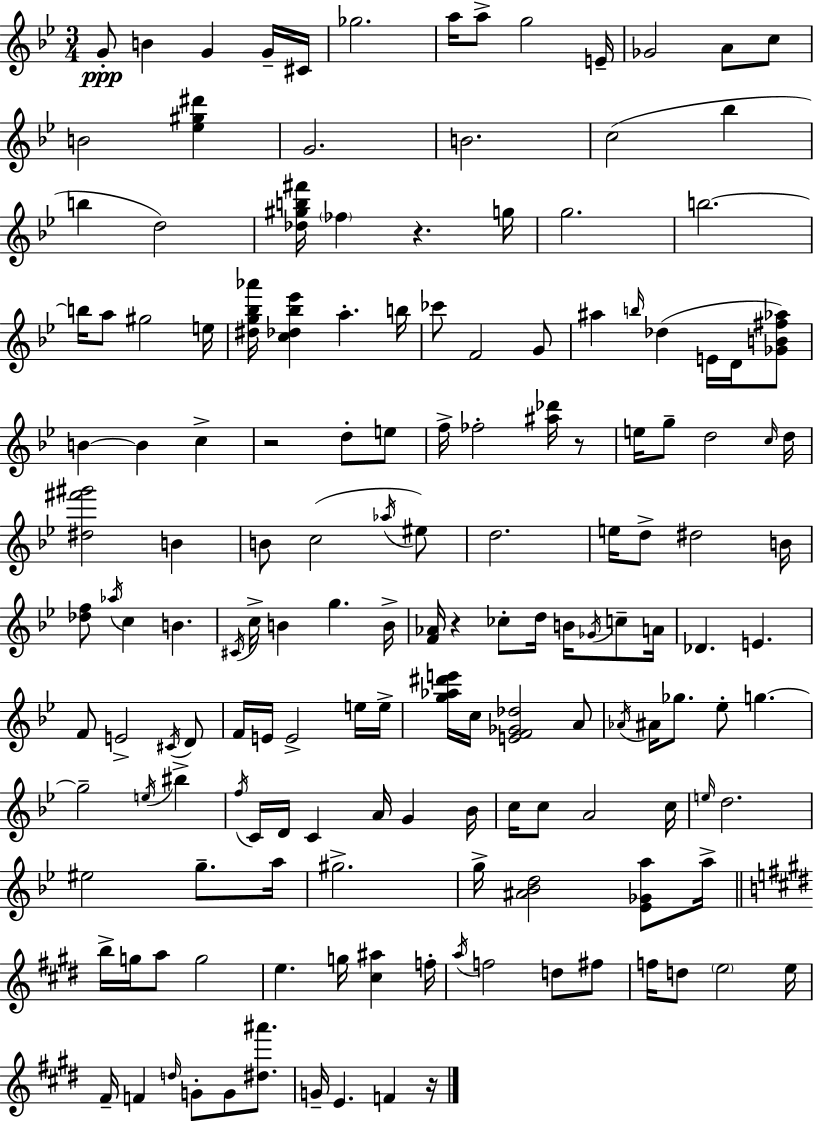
G4/e B4/q G4/q G4/s C#4/s Gb5/h. A5/s A5/e G5/h E4/s Gb4/h A4/e C5/e B4/h [Eb5,G#5,D#6]/q G4/h. B4/h. C5/h Bb5/q B5/q D5/h [Db5,G#5,B5,F#6]/s Fb5/q R/q. G5/s G5/h. B5/h. B5/s A5/e G#5/h E5/s [D#5,G5,Bb5,Ab6]/s [C5,Db5,Bb5,Eb6]/q A5/q. B5/s Cb6/e F4/h G4/e A#5/q {B5/s} Db5/q E4/s D4/s [Gb4,B4,F#5,Ab5]/e B4/q B4/q C5/q R/h D5/e E5/e F5/s Fb5/h [A#5,Db6]/s R/e E5/s G5/e D5/h {C5/s} D5/s [D#5,F#6,G#6]/h B4/q B4/e C5/h {Ab5/s} E#5/e D5/h. E5/s D5/e D#5/h B4/s [Db5,F5]/e {Ab5/s} C5/q B4/q. {C#4/s} C5/s B4/q G5/q. B4/s [F4,Ab4]/s R/q Cb5/e D5/s B4/s {Gb4/s} C5/e A4/s Db4/q. E4/q. F4/e E4/h {C#4/s} D4/e F4/s E4/s E4/h E5/s E5/s [G5,Ab5,D#6,E6]/s C5/s [E4,F4,Gb4,Db5]/h A4/e {Ab4/s} A#4/s Gb5/e. Eb5/e G5/q. G5/h {E5/s} B#5/q {F5/s} C4/s D4/s C4/q A4/s G4/q Bb4/s C5/s C5/e A4/h C5/s {E5/s} D5/h. E#5/h G5/e. A5/s G#5/h. G5/s [A#4,Bb4,D5]/h [Eb4,Gb4,A5]/e A5/s B5/s G5/s A5/e G5/h E5/q. G5/s [C#5,A#5]/q F5/s {A5/s} F5/h D5/e F#5/e F5/s D5/e E5/h E5/s F#4/s F4/q {D5/s} G4/e G4/e [D#5,A#6]/e. G4/s E4/q. F4/q R/s